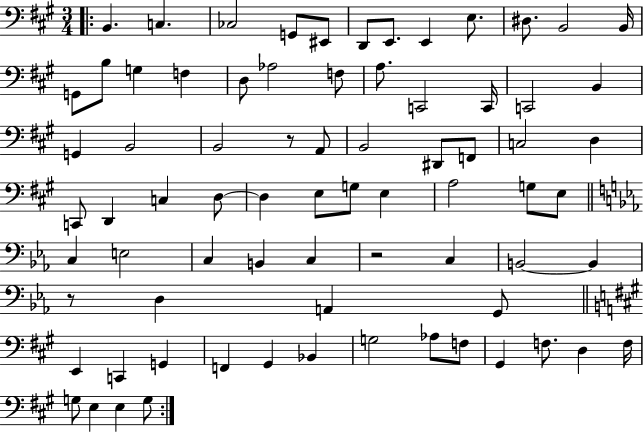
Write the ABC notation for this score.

X:1
T:
M:3/4
L:1/8
K:A clef=bass
|: B,,3 =C,3 | _C,4 =G,, ^E,, | D,, E,,3/2 E,,2 E,3/2 | ^D,3/2 B,,4 B,,/2 |
=G,, B, =G,2 =F,2 | D, _A,4 =F, | A,3/2 =C,,4 =C,,/2 | =C,,4 B,,2 |
=G,,2 B,,4 | B,,4 z A,, | B,,4 ^D,, =F,, | =C,4 D,2 |
=C,, D,,2 =C,2 D,- | D,2 E, =G, E,2 | A,4 =G, E, ||
K:Cm clef=bass
C,2 =E,4 | C,2 =B,,2 C,2 | z4 C,2 | =B,,4- =B,,2 |
z D,2 =A,,2 G,, ||
K:A clef=bass
E,,2 =C,,2 =G,,2 | =F,,2 G,,2 _B,,2 | =G,4 _A, =F, | G,,2 =F,3/2 D,2 =F,/2 |
=G, E,2 E,2 =G, :|